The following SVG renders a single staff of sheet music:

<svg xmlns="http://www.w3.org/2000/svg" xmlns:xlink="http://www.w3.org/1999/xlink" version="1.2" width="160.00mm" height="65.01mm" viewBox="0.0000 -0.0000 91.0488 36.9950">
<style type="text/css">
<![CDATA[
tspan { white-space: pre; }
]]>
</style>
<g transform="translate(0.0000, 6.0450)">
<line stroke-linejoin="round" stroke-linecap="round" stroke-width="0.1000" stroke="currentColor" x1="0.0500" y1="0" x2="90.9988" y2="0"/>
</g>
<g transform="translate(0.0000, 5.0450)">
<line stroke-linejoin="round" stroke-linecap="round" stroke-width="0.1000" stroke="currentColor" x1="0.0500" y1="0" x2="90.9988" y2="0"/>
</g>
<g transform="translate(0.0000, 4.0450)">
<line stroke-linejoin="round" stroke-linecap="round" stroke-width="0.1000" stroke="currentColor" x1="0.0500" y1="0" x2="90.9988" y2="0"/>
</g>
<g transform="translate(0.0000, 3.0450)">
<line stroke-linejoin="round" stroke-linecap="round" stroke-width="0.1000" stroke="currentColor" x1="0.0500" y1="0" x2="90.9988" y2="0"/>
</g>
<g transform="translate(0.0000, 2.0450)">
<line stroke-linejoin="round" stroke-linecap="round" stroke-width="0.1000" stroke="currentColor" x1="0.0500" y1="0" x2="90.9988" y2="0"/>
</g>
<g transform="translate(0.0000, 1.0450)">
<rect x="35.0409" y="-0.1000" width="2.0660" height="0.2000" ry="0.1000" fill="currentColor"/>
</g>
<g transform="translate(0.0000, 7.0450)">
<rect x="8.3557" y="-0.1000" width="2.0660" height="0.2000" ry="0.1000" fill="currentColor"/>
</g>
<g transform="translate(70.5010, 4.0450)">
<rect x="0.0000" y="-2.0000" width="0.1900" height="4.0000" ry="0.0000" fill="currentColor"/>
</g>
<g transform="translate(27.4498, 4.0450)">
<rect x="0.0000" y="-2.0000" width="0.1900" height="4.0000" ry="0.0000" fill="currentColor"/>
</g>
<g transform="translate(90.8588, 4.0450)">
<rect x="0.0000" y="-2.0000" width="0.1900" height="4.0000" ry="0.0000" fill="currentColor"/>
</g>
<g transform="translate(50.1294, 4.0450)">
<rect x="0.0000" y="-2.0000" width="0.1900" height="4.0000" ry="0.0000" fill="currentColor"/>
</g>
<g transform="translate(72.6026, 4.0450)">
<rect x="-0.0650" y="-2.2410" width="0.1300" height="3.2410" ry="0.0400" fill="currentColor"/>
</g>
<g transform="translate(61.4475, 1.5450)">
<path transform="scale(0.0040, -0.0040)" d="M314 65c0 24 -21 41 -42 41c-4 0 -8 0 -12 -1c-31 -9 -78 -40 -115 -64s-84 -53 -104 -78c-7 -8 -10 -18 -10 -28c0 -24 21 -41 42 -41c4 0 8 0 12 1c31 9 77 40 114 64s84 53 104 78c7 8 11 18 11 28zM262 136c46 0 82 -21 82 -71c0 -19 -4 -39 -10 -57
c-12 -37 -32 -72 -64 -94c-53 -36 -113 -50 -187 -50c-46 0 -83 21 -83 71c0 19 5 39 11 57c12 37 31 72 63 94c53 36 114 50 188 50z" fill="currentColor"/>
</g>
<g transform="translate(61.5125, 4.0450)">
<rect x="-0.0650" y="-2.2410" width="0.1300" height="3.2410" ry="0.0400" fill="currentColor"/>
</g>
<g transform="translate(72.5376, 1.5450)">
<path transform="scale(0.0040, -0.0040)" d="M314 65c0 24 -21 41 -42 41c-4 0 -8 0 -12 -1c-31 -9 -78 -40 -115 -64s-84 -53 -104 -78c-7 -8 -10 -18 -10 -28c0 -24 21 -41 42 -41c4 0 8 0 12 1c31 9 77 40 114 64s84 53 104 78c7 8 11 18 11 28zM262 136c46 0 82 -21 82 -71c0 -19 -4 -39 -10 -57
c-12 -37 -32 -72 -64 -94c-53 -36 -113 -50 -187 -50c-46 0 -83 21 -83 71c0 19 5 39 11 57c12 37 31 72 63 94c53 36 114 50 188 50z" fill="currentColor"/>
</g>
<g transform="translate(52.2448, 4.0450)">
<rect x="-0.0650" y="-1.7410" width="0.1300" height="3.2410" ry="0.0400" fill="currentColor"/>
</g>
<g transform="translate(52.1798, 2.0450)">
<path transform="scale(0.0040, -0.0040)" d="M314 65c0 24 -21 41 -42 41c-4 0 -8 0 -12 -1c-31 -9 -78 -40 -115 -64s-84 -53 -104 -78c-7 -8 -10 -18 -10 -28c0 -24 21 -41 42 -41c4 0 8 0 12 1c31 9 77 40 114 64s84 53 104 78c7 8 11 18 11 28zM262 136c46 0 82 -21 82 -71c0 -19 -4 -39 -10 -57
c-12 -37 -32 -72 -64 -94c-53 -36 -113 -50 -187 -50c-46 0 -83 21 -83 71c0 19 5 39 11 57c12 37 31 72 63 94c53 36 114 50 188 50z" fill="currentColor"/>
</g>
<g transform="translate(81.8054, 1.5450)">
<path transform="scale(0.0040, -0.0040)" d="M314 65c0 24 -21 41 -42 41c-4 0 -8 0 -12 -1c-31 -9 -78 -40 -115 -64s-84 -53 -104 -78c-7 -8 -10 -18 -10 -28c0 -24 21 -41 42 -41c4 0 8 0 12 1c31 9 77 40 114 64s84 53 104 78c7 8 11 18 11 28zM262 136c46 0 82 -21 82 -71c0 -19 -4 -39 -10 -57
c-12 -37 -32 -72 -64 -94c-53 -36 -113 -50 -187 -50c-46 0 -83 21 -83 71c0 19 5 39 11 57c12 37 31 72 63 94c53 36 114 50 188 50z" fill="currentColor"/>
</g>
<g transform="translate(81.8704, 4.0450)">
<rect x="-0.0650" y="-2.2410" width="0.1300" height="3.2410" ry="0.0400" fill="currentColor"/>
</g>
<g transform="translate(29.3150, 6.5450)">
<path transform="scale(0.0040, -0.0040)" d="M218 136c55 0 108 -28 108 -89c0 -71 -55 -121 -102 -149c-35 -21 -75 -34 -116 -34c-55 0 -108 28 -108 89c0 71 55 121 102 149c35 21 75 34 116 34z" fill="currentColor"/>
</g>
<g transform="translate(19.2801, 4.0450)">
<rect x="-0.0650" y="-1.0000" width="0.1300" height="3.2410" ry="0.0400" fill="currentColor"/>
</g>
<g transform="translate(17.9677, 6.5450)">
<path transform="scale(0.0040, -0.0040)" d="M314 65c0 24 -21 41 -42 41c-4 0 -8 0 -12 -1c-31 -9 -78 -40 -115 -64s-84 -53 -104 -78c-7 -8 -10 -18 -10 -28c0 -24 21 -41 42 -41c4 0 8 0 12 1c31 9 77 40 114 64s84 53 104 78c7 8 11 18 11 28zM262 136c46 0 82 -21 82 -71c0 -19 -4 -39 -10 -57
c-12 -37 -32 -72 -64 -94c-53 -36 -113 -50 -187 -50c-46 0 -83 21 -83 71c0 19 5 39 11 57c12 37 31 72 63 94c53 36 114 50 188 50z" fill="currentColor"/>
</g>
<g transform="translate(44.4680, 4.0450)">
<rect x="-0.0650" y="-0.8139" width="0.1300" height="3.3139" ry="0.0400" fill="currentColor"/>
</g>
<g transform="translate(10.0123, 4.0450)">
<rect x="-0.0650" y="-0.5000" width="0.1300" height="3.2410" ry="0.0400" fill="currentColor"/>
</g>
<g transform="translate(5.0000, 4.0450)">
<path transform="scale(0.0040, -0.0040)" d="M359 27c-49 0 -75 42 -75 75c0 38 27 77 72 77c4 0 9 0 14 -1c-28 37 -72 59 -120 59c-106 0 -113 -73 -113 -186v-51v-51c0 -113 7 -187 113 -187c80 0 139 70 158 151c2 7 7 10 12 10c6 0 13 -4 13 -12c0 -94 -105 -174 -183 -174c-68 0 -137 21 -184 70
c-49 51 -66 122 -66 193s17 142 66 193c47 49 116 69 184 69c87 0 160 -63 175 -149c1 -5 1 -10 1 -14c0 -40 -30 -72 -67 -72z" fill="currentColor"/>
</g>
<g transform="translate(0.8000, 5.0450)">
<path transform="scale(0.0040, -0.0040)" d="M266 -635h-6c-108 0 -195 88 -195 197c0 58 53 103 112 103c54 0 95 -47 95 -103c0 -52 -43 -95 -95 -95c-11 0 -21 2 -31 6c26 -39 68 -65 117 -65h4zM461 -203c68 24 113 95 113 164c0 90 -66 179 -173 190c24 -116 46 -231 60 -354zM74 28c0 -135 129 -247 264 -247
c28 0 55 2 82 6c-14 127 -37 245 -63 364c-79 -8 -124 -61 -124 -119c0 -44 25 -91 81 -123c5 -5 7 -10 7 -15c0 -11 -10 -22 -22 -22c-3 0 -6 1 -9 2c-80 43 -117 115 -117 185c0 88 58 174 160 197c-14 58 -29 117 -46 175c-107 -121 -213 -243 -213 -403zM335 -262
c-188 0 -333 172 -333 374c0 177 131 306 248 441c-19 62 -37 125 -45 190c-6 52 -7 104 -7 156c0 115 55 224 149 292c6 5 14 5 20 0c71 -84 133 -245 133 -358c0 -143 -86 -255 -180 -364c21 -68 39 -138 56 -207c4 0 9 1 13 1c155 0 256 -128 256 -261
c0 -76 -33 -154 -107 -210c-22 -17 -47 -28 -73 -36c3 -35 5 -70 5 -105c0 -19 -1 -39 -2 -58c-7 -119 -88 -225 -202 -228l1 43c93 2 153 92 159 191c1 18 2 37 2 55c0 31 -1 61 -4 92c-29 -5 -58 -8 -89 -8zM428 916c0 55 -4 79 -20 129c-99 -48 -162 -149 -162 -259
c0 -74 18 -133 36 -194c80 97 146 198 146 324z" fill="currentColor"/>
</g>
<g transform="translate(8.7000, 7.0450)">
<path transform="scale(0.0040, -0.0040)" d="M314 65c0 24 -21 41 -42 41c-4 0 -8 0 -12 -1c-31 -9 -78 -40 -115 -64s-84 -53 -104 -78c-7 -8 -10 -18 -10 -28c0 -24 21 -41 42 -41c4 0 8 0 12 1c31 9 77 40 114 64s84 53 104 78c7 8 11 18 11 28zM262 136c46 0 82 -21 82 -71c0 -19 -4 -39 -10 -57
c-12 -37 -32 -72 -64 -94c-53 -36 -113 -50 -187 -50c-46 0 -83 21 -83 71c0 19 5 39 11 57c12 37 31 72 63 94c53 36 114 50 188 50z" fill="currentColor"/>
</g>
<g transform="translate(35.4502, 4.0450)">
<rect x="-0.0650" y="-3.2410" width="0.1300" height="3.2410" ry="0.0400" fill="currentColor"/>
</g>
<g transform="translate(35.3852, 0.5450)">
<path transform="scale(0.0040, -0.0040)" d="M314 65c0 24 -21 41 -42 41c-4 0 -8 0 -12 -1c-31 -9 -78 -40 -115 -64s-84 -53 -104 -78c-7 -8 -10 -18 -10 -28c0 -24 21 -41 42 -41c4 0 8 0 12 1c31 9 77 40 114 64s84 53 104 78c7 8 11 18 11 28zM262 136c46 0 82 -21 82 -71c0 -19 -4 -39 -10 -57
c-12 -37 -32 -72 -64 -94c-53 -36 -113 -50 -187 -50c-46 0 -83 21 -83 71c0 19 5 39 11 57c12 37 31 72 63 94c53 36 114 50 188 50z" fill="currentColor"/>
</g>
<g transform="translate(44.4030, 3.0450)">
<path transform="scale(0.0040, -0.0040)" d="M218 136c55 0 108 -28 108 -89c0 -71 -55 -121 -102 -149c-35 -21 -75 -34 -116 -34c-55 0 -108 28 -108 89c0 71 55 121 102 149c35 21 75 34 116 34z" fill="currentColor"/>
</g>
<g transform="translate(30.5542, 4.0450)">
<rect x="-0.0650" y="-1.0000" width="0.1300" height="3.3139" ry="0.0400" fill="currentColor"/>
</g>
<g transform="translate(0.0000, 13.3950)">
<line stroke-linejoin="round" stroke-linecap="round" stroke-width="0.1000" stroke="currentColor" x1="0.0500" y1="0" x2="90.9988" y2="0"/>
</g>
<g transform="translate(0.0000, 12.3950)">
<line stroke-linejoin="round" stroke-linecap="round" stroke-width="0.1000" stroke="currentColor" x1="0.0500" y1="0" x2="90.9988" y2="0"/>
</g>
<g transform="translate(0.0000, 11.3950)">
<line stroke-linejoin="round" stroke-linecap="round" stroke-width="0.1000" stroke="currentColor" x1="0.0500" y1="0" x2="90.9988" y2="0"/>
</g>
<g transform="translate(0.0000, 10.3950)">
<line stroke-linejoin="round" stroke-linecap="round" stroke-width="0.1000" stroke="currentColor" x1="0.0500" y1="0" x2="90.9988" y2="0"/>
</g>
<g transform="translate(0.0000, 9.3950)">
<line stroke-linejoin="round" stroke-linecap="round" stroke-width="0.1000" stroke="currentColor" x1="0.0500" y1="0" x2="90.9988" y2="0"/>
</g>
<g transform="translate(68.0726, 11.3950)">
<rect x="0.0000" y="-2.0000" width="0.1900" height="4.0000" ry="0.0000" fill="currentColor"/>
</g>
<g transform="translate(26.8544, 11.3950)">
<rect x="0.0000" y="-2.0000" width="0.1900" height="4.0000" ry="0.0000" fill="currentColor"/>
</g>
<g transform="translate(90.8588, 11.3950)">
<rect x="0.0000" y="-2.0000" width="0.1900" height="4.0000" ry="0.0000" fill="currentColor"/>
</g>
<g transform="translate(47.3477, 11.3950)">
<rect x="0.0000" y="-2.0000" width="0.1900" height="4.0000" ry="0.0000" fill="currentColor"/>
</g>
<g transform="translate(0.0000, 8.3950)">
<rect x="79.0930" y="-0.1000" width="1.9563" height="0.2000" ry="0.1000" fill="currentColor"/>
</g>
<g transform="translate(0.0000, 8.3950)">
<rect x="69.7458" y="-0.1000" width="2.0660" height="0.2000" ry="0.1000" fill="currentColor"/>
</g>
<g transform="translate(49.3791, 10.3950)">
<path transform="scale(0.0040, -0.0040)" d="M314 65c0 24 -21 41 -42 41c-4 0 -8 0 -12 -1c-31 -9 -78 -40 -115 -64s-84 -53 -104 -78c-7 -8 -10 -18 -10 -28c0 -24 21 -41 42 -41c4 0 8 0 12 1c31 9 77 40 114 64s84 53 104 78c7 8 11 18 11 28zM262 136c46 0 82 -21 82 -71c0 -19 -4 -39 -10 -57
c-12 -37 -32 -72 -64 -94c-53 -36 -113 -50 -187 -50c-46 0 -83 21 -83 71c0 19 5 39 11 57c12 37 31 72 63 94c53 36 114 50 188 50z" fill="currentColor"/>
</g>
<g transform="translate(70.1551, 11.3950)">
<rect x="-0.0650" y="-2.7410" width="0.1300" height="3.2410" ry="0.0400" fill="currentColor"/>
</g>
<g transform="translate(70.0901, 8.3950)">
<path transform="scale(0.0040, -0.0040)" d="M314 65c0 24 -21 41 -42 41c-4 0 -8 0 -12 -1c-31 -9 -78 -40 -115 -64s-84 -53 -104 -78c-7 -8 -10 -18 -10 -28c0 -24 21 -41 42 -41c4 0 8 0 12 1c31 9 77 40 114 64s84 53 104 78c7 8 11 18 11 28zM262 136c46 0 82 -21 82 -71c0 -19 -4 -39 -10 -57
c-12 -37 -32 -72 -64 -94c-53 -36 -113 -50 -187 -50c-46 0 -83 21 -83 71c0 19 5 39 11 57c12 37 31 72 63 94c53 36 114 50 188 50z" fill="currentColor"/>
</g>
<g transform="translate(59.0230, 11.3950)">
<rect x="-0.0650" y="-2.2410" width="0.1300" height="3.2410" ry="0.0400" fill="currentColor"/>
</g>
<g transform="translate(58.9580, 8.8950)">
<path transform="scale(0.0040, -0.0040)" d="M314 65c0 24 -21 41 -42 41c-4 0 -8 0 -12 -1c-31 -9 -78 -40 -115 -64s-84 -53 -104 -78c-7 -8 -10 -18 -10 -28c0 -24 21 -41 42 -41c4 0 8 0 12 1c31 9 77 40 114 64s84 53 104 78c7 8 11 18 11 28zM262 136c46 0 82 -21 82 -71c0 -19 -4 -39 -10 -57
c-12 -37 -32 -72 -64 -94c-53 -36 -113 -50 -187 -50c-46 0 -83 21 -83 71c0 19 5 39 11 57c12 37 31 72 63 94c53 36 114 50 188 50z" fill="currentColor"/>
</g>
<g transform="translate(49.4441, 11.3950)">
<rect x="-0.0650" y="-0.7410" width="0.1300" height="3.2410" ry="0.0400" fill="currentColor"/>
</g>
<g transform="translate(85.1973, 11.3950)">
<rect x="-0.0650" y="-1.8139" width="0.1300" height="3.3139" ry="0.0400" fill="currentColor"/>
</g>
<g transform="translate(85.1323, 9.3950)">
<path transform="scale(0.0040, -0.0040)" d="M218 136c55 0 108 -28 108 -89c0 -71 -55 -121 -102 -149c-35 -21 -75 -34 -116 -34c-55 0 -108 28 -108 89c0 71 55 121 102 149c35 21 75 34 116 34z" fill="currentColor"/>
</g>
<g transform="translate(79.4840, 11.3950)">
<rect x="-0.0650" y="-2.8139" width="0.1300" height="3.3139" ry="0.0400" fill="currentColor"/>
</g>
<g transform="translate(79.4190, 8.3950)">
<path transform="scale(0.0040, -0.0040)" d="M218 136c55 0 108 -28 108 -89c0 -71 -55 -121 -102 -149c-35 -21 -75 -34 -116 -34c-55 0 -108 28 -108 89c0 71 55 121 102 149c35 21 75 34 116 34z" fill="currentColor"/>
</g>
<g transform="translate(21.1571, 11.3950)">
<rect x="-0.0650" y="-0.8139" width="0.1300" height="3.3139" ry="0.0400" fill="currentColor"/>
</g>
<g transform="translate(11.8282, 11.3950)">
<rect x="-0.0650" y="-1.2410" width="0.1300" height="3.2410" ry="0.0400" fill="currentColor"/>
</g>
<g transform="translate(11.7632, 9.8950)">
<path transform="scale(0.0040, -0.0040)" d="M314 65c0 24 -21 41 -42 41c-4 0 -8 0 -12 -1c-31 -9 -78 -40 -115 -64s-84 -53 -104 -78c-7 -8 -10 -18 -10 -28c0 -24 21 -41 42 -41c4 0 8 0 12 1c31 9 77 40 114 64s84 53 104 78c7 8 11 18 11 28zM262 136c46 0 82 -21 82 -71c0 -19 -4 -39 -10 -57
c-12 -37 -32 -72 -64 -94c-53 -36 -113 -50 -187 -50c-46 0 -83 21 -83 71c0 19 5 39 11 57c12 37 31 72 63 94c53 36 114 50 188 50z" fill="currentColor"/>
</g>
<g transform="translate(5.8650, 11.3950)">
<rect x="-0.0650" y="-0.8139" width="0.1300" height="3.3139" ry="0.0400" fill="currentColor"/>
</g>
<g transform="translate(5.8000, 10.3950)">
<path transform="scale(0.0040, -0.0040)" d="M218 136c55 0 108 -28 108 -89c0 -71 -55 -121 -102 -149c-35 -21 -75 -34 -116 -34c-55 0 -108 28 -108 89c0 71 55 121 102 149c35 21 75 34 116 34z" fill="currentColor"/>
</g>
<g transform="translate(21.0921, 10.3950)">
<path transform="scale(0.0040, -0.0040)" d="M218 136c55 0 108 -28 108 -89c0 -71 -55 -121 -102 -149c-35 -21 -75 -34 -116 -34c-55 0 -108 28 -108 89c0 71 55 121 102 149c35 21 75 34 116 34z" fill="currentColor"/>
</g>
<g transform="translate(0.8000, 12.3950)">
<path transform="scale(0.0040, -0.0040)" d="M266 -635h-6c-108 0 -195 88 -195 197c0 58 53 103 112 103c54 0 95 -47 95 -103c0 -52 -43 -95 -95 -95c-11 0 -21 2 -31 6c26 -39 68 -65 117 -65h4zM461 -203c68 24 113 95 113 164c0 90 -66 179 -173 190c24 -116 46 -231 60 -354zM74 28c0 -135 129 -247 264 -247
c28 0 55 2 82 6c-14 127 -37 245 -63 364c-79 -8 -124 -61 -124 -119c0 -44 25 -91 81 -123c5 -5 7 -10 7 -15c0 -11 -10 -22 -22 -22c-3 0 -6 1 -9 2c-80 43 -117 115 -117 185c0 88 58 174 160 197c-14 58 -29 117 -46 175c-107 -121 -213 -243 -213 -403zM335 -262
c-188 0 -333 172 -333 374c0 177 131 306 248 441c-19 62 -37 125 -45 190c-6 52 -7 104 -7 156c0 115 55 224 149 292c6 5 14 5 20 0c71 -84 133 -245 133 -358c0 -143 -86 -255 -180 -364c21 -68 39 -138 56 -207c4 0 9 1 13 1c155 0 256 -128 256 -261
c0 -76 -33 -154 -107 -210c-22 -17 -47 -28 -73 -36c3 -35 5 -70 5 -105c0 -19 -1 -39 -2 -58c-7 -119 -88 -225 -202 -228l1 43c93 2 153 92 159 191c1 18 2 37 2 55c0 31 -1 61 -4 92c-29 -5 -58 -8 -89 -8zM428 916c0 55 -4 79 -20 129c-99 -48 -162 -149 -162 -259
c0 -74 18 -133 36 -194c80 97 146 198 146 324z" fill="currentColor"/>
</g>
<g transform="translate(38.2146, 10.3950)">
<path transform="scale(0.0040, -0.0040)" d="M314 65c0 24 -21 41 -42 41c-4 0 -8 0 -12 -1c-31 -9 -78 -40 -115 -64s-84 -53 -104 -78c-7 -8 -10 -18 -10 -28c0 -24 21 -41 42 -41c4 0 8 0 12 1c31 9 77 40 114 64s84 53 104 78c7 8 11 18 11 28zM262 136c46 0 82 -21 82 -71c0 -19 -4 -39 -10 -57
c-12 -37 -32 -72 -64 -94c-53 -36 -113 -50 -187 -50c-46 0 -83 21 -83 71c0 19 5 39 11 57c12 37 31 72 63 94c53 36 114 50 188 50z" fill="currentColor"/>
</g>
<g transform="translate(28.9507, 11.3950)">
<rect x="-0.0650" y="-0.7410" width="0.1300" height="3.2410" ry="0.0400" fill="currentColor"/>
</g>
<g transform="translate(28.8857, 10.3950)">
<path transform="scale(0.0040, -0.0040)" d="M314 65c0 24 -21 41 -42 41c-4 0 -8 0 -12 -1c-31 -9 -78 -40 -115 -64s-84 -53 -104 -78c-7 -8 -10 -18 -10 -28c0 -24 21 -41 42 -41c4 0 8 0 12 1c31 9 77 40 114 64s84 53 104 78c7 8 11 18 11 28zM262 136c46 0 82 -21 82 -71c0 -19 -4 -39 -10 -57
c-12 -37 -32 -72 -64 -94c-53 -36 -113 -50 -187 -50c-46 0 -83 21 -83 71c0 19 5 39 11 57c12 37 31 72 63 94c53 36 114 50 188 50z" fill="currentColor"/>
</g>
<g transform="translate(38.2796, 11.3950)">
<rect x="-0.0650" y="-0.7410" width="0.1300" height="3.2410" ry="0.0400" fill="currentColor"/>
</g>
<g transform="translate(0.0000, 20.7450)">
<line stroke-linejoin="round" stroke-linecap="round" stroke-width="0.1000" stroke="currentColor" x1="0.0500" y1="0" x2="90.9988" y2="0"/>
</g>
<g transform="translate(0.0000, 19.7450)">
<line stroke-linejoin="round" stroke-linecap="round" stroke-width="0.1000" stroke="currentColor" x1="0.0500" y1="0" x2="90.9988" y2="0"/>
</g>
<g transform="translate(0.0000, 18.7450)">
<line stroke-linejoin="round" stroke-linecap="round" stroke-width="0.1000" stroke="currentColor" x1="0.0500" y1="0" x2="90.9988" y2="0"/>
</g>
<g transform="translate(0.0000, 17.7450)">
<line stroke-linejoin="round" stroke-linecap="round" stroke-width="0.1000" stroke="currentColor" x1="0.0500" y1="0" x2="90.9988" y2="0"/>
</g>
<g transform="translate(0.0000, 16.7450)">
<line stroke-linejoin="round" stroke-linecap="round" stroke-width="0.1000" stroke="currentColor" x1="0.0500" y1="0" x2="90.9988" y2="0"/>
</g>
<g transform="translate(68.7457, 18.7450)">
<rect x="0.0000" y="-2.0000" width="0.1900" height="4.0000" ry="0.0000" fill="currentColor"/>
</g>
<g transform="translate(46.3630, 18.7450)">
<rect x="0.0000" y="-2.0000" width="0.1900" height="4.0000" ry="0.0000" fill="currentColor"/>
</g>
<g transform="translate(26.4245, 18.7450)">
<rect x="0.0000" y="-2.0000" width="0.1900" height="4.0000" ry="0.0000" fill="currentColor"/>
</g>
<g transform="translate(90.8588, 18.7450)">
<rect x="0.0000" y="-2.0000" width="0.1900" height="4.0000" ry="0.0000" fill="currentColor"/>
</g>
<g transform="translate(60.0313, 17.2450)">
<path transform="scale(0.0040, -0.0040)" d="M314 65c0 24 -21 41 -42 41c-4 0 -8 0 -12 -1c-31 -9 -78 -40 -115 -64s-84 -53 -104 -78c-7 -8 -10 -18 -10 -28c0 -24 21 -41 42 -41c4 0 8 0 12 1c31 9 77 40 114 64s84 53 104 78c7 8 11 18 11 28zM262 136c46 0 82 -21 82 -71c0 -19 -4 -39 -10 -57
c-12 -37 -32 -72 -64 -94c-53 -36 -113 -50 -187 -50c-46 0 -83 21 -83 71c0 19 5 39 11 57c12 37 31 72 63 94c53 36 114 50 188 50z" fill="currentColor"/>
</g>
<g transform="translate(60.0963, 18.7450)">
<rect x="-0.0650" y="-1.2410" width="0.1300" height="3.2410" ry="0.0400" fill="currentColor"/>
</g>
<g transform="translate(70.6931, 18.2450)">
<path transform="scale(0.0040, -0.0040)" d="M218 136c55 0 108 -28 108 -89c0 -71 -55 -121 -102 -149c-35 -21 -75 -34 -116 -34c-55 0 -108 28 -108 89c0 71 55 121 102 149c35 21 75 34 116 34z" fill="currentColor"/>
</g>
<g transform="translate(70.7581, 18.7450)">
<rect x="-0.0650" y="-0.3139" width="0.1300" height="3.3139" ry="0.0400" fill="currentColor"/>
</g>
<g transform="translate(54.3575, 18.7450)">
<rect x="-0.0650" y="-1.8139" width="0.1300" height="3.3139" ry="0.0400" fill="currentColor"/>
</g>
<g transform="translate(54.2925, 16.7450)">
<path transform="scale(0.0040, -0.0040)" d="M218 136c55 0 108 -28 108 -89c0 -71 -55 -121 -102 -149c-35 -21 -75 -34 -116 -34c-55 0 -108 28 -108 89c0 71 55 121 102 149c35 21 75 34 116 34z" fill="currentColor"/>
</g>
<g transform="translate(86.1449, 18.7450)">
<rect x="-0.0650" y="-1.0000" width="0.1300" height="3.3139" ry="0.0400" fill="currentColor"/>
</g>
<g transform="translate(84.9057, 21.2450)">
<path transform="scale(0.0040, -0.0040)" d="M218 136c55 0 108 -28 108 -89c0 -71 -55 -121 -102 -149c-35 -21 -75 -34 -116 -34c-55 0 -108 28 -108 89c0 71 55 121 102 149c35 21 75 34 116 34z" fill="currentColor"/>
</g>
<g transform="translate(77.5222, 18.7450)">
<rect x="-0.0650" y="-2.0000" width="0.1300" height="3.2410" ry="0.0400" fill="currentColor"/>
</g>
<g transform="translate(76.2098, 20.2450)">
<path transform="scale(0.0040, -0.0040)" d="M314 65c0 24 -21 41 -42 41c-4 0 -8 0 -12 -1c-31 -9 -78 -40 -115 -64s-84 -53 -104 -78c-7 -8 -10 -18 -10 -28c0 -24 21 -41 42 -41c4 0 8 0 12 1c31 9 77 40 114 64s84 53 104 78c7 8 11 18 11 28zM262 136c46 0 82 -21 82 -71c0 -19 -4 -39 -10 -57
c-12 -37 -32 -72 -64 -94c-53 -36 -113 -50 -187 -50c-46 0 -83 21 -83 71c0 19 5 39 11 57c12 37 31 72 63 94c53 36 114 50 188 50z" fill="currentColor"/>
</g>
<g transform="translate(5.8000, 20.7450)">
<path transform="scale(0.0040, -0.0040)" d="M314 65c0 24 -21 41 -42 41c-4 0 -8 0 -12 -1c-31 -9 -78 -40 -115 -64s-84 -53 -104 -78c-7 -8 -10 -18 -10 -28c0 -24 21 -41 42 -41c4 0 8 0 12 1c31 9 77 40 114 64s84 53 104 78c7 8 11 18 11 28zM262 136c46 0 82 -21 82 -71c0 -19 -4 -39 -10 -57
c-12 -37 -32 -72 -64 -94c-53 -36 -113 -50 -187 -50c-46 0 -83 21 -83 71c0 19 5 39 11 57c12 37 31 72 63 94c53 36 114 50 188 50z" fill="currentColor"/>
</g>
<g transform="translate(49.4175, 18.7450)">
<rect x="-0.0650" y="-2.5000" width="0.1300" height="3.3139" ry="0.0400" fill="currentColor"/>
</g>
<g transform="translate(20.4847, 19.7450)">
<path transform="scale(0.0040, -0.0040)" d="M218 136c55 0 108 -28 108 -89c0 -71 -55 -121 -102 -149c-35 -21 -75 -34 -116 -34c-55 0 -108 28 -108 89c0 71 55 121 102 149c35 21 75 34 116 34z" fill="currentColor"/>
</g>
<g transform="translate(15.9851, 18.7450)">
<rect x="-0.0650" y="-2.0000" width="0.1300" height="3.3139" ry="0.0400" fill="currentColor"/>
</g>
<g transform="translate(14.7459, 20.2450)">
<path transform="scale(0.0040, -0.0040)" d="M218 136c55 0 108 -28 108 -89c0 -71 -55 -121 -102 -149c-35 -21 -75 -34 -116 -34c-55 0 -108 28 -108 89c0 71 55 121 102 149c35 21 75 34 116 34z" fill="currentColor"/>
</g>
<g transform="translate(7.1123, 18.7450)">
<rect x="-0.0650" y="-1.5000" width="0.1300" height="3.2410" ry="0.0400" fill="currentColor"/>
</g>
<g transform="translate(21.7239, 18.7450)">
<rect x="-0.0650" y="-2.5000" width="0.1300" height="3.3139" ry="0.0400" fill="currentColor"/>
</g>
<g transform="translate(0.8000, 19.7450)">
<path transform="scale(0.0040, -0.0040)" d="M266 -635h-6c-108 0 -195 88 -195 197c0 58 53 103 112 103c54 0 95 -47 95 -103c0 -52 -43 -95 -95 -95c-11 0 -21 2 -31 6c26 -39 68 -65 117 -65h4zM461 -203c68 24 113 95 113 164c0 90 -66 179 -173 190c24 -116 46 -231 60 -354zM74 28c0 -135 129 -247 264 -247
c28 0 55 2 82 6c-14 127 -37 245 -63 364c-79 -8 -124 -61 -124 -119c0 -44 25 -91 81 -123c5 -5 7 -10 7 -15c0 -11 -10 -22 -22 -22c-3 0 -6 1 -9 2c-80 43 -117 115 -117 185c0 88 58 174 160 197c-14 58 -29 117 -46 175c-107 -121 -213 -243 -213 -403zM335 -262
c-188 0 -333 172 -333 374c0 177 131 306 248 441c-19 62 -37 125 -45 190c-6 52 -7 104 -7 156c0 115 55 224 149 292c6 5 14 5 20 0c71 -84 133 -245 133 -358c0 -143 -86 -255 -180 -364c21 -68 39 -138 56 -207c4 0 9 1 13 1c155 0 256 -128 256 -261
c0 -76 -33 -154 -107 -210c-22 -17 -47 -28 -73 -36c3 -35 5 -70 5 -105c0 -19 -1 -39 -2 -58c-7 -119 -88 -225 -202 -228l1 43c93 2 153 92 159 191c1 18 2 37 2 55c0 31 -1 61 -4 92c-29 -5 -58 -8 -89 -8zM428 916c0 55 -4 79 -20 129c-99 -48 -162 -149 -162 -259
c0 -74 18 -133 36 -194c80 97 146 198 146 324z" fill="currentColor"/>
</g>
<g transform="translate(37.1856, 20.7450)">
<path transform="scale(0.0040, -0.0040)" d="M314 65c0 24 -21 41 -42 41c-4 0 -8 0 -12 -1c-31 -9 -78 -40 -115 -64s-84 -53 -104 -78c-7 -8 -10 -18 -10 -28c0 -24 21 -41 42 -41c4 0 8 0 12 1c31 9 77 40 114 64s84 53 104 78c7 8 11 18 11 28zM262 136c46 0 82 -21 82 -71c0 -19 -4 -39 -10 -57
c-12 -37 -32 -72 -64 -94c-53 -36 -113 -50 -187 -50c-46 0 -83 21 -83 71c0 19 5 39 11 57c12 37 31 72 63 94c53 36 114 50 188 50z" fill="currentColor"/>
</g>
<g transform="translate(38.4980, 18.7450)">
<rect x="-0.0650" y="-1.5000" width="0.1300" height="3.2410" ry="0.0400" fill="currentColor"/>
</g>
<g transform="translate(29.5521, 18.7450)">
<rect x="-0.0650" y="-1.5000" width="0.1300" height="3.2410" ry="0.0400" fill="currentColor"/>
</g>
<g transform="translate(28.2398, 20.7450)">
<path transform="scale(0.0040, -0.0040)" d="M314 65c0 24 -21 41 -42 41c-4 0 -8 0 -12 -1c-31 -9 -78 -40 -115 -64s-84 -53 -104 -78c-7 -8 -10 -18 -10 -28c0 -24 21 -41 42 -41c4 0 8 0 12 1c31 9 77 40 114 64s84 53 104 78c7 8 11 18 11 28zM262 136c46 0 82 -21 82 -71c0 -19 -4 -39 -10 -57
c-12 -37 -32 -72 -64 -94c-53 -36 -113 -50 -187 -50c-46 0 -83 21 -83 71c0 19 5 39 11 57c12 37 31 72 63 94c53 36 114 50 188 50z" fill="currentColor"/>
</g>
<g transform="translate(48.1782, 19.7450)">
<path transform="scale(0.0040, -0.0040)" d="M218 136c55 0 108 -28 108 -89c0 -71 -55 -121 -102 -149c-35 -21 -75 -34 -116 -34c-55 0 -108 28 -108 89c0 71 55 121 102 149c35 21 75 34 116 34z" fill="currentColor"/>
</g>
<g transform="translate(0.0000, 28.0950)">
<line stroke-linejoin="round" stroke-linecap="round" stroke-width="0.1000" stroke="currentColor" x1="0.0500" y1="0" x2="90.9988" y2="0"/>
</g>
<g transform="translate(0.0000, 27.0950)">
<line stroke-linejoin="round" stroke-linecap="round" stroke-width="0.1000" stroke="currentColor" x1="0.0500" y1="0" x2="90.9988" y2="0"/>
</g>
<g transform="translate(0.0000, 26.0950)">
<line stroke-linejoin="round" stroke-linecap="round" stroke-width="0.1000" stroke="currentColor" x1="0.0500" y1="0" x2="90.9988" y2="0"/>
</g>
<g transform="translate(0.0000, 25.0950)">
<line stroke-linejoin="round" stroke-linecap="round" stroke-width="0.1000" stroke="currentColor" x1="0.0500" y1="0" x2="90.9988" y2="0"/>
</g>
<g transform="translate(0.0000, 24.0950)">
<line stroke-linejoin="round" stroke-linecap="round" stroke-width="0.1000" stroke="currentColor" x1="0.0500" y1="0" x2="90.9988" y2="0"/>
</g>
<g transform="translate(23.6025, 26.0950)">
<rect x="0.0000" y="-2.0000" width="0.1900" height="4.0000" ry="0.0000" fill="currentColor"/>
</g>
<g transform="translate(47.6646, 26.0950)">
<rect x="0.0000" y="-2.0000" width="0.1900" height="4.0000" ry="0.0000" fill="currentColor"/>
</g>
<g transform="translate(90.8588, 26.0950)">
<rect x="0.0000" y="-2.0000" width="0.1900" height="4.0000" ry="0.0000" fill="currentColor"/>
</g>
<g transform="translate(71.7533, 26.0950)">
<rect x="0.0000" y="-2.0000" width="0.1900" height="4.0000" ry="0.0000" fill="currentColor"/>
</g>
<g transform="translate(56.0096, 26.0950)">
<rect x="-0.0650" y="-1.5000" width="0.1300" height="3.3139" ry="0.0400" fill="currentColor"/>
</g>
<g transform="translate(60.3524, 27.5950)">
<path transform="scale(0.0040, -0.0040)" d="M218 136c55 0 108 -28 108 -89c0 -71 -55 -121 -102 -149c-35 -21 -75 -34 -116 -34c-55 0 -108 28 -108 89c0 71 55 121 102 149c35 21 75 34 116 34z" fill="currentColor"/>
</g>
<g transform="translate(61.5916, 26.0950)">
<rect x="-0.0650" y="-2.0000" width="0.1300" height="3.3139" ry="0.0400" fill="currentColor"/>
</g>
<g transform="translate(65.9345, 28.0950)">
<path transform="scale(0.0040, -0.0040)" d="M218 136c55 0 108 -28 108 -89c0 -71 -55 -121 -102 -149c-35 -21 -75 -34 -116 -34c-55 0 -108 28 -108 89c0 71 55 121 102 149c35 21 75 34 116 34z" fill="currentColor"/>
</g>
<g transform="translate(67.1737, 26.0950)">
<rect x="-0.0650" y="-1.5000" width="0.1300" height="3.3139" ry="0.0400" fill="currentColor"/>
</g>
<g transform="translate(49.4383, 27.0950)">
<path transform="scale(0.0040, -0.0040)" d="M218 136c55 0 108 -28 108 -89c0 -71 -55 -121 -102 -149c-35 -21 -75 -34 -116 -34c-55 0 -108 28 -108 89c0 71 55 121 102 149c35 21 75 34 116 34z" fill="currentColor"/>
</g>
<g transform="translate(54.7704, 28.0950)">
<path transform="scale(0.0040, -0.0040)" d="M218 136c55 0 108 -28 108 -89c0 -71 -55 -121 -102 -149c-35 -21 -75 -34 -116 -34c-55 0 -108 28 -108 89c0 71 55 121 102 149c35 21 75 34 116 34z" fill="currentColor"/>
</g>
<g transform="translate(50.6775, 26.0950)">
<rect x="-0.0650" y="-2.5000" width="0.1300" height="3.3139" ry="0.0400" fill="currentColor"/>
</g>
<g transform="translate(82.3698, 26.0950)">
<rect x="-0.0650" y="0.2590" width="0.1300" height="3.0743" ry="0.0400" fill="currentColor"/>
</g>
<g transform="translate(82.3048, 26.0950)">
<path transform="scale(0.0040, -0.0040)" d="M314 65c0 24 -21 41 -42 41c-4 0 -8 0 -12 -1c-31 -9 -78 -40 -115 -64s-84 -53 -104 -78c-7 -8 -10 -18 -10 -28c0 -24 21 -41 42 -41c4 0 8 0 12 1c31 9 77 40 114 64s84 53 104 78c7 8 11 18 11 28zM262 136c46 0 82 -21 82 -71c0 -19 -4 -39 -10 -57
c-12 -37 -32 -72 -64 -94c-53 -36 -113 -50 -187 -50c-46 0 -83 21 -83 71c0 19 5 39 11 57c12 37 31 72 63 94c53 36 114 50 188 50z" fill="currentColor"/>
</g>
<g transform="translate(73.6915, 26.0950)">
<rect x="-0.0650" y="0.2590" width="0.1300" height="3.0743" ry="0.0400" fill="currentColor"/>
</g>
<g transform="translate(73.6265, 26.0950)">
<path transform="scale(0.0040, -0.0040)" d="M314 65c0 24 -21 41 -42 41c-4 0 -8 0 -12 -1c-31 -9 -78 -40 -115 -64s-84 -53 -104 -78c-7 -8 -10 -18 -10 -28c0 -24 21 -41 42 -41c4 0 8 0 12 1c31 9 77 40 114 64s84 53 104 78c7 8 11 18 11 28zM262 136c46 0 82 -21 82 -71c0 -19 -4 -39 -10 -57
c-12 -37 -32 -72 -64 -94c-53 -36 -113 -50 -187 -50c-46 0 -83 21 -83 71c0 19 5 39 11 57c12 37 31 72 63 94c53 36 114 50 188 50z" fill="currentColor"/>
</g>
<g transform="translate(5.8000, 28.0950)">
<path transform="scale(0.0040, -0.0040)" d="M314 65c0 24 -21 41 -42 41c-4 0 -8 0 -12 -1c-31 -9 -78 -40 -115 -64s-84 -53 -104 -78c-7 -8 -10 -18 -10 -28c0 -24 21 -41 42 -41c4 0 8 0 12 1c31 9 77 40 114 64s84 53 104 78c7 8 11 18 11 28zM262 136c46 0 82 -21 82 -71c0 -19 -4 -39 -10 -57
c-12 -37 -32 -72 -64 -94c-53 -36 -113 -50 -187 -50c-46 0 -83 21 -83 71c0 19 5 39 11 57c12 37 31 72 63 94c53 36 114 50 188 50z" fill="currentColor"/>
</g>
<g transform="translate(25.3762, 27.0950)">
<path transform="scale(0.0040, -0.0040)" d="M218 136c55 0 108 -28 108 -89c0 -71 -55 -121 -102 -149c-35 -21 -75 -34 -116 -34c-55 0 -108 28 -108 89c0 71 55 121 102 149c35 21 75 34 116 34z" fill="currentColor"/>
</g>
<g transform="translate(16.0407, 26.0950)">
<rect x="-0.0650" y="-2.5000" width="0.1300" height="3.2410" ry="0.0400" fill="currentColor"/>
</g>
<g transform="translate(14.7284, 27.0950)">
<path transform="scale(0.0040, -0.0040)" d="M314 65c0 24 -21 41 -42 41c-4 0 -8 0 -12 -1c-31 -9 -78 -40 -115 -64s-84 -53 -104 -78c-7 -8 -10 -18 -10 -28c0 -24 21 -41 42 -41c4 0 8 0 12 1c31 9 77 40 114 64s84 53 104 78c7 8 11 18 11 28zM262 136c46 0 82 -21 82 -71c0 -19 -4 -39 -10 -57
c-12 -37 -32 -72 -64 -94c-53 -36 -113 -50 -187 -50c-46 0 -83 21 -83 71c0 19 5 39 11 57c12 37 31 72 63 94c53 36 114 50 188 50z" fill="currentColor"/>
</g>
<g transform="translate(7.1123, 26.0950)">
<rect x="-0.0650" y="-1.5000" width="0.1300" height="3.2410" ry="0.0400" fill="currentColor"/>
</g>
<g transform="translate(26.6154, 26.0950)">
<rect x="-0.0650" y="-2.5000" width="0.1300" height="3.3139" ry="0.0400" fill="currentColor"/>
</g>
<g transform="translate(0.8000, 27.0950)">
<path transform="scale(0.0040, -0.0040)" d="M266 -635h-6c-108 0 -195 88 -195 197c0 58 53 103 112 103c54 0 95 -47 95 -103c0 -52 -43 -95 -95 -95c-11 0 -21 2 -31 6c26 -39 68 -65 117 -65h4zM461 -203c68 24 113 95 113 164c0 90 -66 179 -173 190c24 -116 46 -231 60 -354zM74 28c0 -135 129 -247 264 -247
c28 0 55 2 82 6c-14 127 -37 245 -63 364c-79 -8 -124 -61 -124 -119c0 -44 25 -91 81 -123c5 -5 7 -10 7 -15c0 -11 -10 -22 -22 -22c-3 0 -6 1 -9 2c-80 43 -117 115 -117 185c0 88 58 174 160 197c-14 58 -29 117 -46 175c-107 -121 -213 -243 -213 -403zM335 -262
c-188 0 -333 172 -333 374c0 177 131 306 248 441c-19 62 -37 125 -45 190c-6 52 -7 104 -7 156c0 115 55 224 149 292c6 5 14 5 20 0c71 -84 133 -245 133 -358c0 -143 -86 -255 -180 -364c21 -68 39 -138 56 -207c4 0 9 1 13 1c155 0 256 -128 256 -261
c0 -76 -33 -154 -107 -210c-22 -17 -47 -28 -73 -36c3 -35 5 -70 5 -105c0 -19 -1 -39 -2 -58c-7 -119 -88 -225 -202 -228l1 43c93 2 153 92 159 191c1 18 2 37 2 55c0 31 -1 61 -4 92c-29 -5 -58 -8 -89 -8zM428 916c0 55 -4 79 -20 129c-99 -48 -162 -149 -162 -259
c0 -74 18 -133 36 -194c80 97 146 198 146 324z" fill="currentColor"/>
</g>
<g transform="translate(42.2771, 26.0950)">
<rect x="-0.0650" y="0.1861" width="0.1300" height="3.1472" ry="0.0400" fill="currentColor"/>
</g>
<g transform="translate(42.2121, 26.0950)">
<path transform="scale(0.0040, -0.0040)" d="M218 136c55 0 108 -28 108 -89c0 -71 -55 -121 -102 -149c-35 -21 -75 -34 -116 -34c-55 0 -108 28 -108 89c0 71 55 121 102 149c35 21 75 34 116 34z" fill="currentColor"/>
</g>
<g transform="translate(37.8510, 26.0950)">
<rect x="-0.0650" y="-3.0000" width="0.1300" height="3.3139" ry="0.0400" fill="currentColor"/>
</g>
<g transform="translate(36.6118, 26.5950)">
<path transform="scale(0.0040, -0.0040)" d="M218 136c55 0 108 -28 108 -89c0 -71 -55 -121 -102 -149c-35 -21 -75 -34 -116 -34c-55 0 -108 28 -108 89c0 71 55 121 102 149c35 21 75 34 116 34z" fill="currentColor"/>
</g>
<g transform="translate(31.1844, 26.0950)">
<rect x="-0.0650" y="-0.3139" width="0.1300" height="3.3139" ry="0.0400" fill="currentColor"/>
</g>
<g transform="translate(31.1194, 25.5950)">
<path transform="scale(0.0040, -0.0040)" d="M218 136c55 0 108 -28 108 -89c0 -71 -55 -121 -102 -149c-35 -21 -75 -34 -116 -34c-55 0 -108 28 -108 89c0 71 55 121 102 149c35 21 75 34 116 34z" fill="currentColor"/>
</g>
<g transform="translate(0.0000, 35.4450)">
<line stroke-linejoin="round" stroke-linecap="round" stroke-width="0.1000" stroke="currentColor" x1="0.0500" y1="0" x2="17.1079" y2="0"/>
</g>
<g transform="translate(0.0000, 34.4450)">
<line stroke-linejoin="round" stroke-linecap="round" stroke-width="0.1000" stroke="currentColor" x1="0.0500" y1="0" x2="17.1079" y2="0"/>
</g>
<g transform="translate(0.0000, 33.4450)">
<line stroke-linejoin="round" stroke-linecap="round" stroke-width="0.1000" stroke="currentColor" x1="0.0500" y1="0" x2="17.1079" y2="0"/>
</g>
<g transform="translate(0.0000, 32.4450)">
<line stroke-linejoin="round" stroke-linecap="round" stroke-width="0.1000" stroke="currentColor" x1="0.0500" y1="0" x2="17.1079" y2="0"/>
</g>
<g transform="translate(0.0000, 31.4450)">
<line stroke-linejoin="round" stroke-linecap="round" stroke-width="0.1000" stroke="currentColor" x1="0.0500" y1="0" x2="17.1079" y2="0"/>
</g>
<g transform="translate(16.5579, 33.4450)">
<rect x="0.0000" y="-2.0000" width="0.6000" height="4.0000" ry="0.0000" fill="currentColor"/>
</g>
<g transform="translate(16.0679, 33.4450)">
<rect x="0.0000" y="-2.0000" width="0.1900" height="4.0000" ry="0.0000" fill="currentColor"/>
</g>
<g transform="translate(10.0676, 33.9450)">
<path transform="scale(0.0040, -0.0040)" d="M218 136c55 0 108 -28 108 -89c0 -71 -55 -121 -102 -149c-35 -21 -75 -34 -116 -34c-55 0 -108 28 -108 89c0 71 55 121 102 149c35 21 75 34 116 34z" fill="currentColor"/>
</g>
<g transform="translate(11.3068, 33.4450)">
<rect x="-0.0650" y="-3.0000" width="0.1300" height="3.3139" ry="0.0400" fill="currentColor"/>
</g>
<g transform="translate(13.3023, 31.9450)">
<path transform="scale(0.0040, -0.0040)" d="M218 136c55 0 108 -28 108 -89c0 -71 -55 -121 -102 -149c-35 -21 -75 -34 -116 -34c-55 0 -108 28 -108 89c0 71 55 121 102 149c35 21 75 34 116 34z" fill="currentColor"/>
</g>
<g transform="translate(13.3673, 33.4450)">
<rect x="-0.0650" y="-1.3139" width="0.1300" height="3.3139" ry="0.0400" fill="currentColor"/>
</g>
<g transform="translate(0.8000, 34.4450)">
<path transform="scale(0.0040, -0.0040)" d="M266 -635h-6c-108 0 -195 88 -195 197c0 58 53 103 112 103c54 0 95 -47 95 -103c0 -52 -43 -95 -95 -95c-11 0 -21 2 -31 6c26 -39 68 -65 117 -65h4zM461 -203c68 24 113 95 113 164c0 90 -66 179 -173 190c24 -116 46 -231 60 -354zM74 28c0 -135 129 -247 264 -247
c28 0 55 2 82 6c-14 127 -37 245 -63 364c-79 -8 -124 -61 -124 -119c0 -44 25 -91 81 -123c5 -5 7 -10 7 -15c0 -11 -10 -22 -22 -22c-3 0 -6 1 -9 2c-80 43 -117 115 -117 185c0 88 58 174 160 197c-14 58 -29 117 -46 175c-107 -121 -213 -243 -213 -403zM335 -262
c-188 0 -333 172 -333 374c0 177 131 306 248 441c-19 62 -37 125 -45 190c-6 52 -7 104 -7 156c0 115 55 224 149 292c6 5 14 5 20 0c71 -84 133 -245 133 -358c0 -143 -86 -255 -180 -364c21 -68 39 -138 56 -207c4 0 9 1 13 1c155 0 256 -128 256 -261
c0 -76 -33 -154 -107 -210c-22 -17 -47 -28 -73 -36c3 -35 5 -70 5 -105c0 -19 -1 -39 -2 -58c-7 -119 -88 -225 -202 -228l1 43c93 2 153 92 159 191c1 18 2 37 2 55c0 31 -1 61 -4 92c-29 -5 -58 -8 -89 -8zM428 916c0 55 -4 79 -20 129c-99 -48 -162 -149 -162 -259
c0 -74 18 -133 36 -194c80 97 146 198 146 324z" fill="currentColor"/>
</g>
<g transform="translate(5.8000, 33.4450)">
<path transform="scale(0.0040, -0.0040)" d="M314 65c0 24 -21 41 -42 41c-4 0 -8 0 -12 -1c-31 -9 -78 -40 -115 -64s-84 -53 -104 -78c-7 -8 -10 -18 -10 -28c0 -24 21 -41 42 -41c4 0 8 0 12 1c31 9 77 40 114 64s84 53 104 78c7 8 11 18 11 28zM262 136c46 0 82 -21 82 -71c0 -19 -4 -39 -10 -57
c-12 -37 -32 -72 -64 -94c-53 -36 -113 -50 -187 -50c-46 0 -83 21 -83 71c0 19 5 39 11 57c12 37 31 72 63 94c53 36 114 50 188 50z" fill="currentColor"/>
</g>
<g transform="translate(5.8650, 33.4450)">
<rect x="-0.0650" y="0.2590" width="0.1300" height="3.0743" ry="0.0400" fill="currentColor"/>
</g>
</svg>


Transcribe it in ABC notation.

X:1
T:
M:C
L:1/8
K:C
C4 D4 | D2 b4 d2 | f4 g4 | g4 g4 |
d2 e4 d2 | d4 d4 | d4 g4 | a4 a2 f2 |
E4 F2 G2 | E4 E4 | G2 f2 e4 | c2 F4 D2 |
E4 G4 | G2 c2 A2 B2 | G2 E2 F2 E2 | B4 B4 |
B4 A2 e2 |]